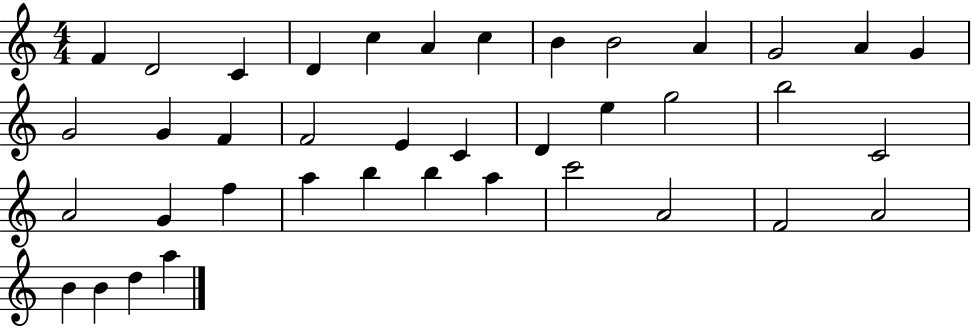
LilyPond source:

{
  \clef treble
  \numericTimeSignature
  \time 4/4
  \key c \major
  f'4 d'2 c'4 | d'4 c''4 a'4 c''4 | b'4 b'2 a'4 | g'2 a'4 g'4 | \break g'2 g'4 f'4 | f'2 e'4 c'4 | d'4 e''4 g''2 | b''2 c'2 | \break a'2 g'4 f''4 | a''4 b''4 b''4 a''4 | c'''2 a'2 | f'2 a'2 | \break b'4 b'4 d''4 a''4 | \bar "|."
}